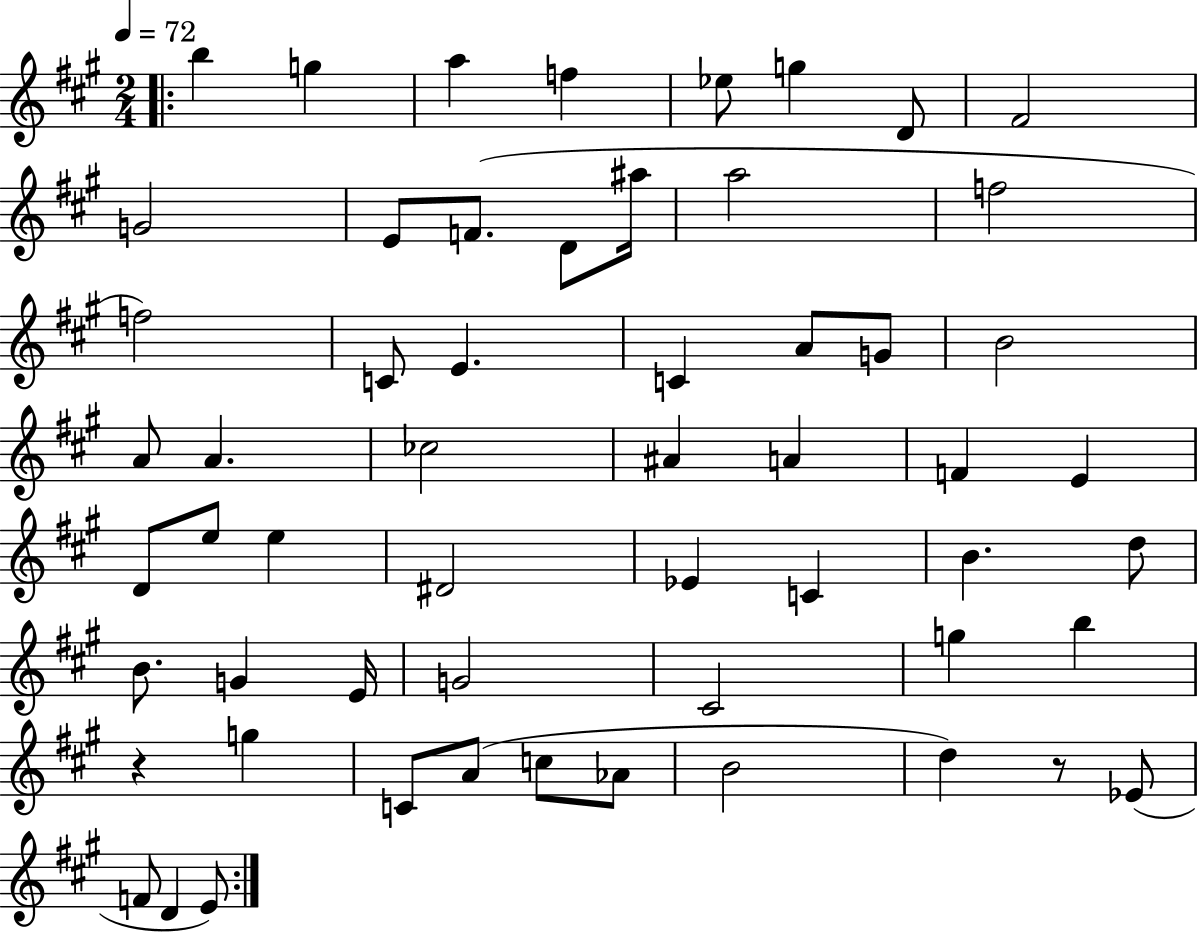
X:1
T:
M:2/4
L:1/8
Q:1/4=72
K:A
|: b2 =g2 | a2 =f2 | _e =g2 D | F4 |
=G4 | E (=F3/2 D ^a/2 | a4 | =f4 |
=f4) | =C E3 | =C2 A =G | B4 |
A A3 | _c4 | ^A2 =A2 | =F2 E2 |
D e e2 | ^D4 | _E2 =C2 | B3 d |
B3/2 =G2 E/2 | =G4 | C4 | =g2 b2 |
z2 =g2 | =C (A =c _A | B4 | d2) z (_E |
=F D2 E) :|